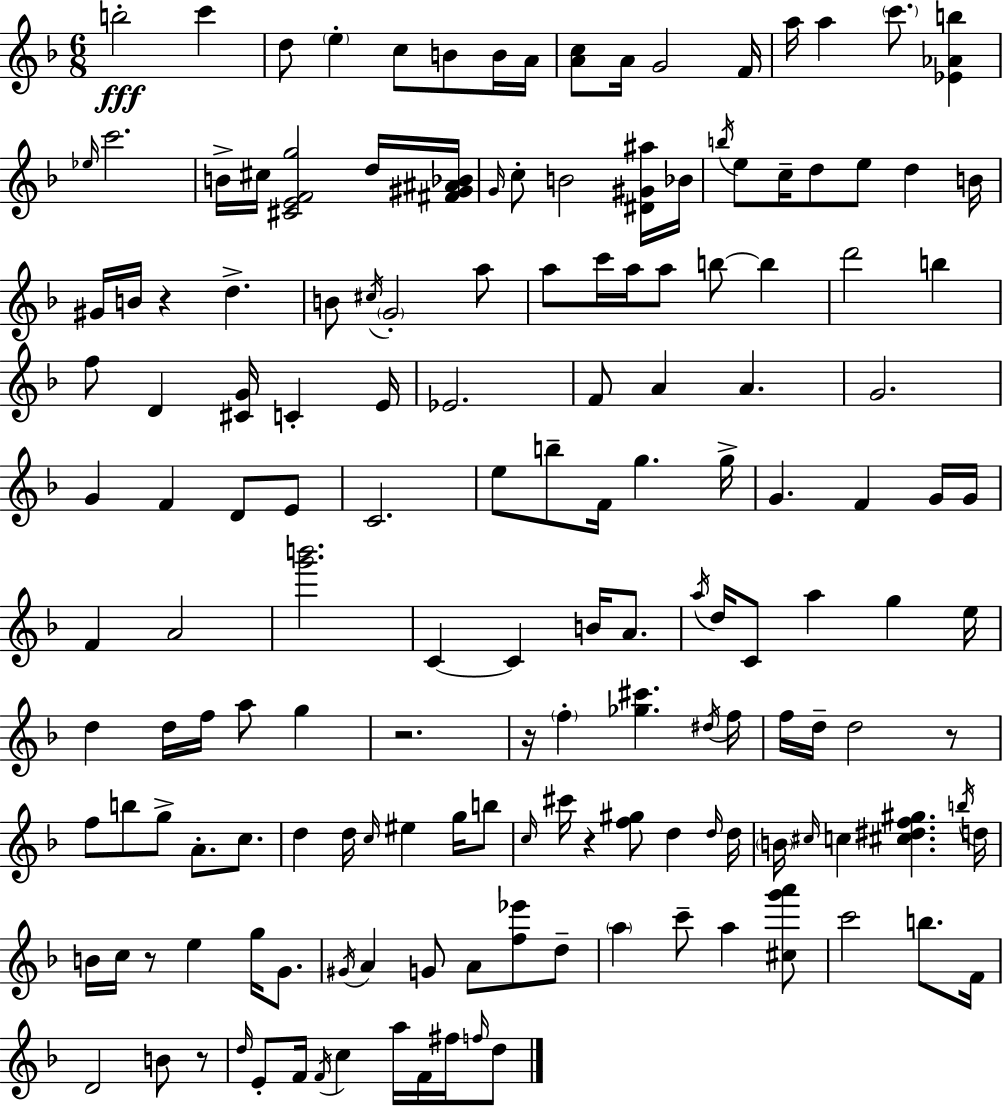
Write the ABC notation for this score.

X:1
T:
M:6/8
L:1/8
K:Dm
!fff!.=b4 c'2 | d .e2 c =B =B/2 A/2 | [Ac] A/2 G4 F/2 | a/2 a2 c'3/2 [_E_A=b]2 |
{_e/2} c'6 | !accent!=B/2 ^c/2 [^CEFg]4 d/2 [^F^G^A_B]/2 | {G/2} .c =B4 [^D^G^a]/2 _B/2 | {/=b/2} e !tenuto!c/2 d e d2 =B/2 |
^G/2 =B/2 z2 !accent!d3 | =B {/^c/2} .G4 a | a c'/2 a/2 a =b- =b2 | d'4 =b2 |
f D2 [^CG]/2 .=C2 E/2 | _E6 | F A2 A3 | G6 |
G2 F2 D E | C6 | e !tenuto!=b F/2 g3 !accent!g/2 | G3 F2 G/2 G/2 |
F2 A4 | [g'=b']6 | C2- C2 =B/2 A3/2 | {/a/2} d/2 C a2 g2 e/2 |
d2 d/2 f/2 a g2 | z6 | z/2 .f2 [_g^c']3 {/^d/2} f/2 | f/2 !tenuto!d/2 d4 z |
f =b !accent!g .A3/2 c3/2 | d2 d/2 {c/2} ^e2 g/2 =b | {c/2} ^c'/2 z2 [f^g] d2 {d/2} d/2 | =B/2 {^c/2} =c2 [^c^df^g]3 {/=b/2} =d/2 |
=B/2 c/2 z e2 g/2 G3/2 | {/^G/2} A2 =G A [f_e'] !tenuto!d | a2 !tenuto!c' a2 [^cg'a'] | c'4 =b3/2 F/2 |
D4 =B z | {d/2} .E F/2 {/F/2} c2 a/2 F/2 ^f/2 {=f/2} d |]